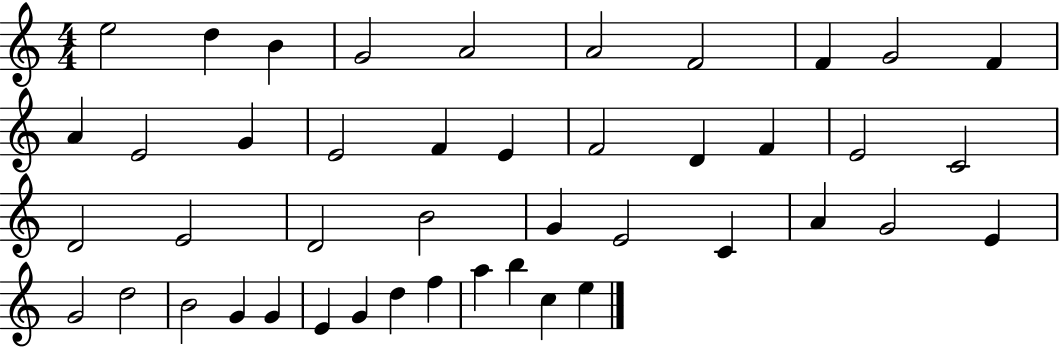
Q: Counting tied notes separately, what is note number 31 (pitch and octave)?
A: E4